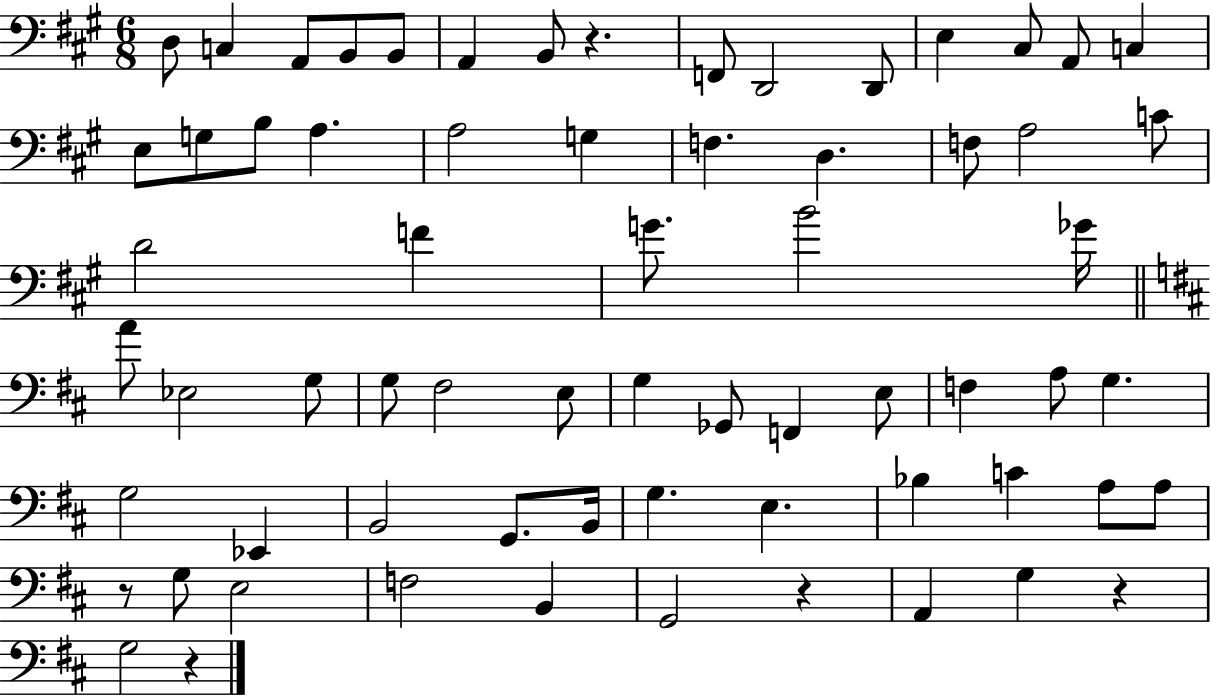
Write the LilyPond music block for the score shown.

{
  \clef bass
  \numericTimeSignature
  \time 6/8
  \key a \major
  d8 c4 a,8 b,8 b,8 | a,4 b,8 r4. | f,8 d,2 d,8 | e4 cis8 a,8 c4 | \break e8 g8 b8 a4. | a2 g4 | f4. d4. | f8 a2 c'8 | \break d'2 f'4 | g'8. b'2 ges'16 | \bar "||" \break \key d \major a'8 ees2 g8 | g8 fis2 e8 | g4 ges,8 f,4 e8 | f4 a8 g4. | \break g2 ees,4 | b,2 g,8. b,16 | g4. e4. | bes4 c'4 a8 a8 | \break r8 g8 e2 | f2 b,4 | g,2 r4 | a,4 g4 r4 | \break g2 r4 | \bar "|."
}